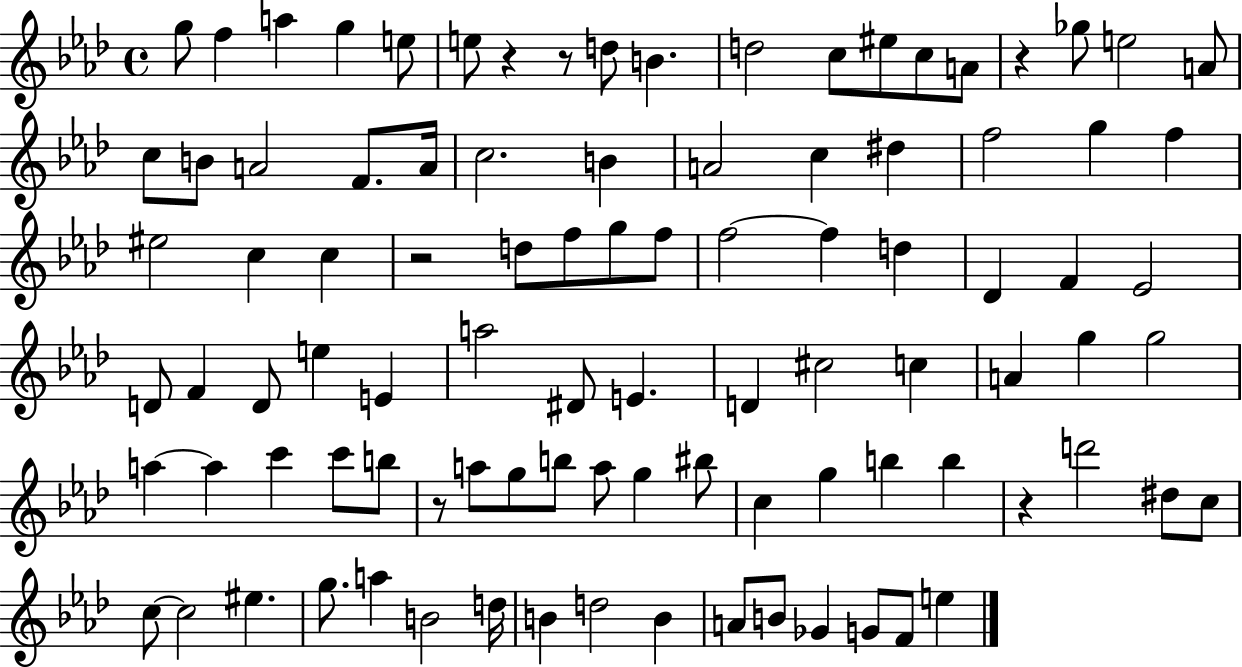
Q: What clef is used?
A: treble